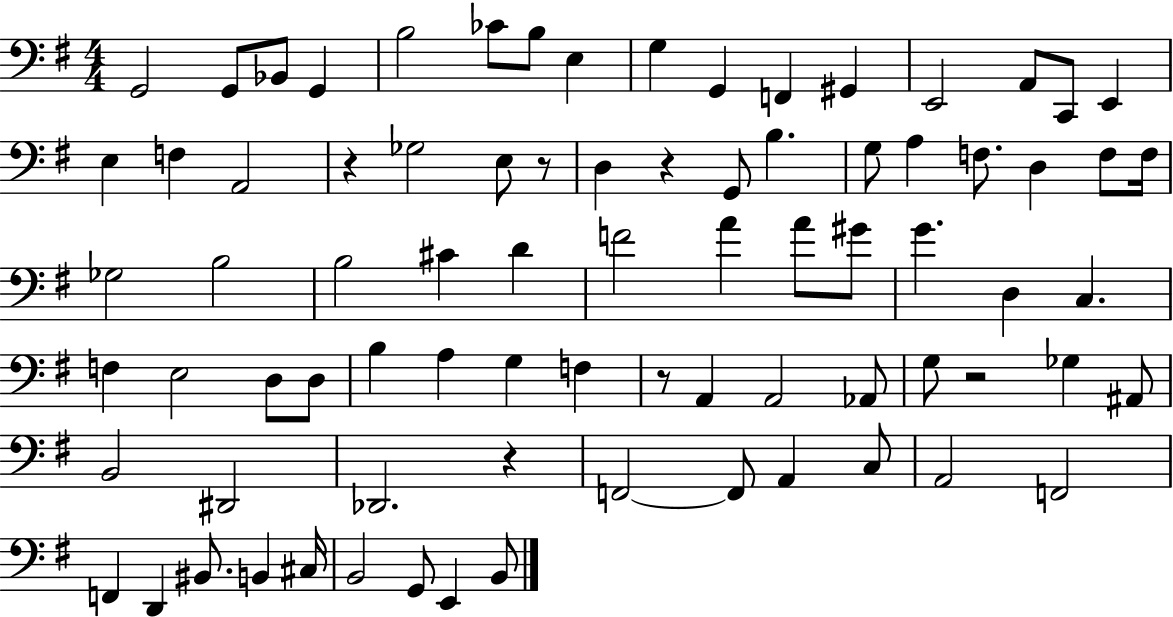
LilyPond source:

{
  \clef bass
  \numericTimeSignature
  \time 4/4
  \key g \major
  g,2 g,8 bes,8 g,4 | b2 ces'8 b8 e4 | g4 g,4 f,4 gis,4 | e,2 a,8 c,8 e,4 | \break e4 f4 a,2 | r4 ges2 e8 r8 | d4 r4 g,8 b4. | g8 a4 f8. d4 f8 f16 | \break ges2 b2 | b2 cis'4 d'4 | f'2 a'4 a'8 gis'8 | g'4. d4 c4. | \break f4 e2 d8 d8 | b4 a4 g4 f4 | r8 a,4 a,2 aes,8 | g8 r2 ges4 ais,8 | \break b,2 dis,2 | des,2. r4 | f,2~ f,8 a,4 c8 | a,2 f,2 | \break f,4 d,4 bis,8. b,4 cis16 | b,2 g,8 e,4 b,8 | \bar "|."
}